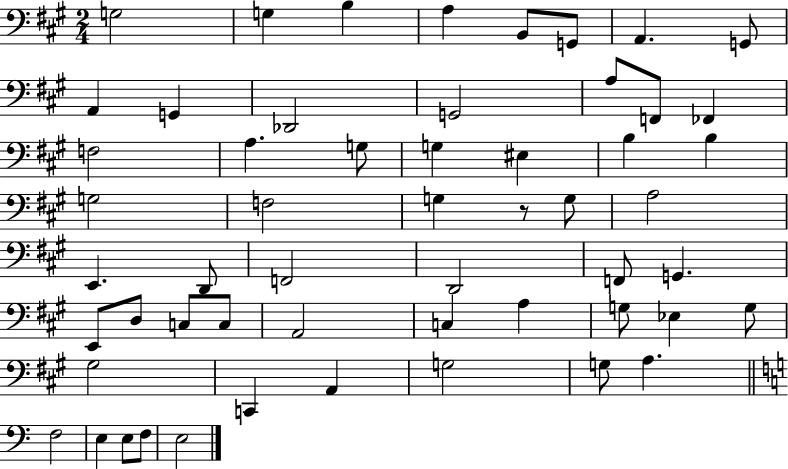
{
  \clef bass
  \numericTimeSignature
  \time 2/4
  \key a \major
  g2 | g4 b4 | a4 b,8 g,8 | a,4. g,8 | \break a,4 g,4 | des,2 | g,2 | a8 f,8 fes,4 | \break f2 | a4. g8 | g4 eis4 | b4 b4 | \break g2 | f2 | g4 r8 g8 | a2 | \break e,4. d,8 | f,2 | d,2 | f,8 g,4. | \break e,8 d8 c8 c8 | a,2 | c4 a4 | g8 ees4 g8 | \break gis2 | c,4 a,4 | g2 | g8 a4. | \break \bar "||" \break \key a \minor f2 | e4 e8 f8 | e2 | \bar "|."
}